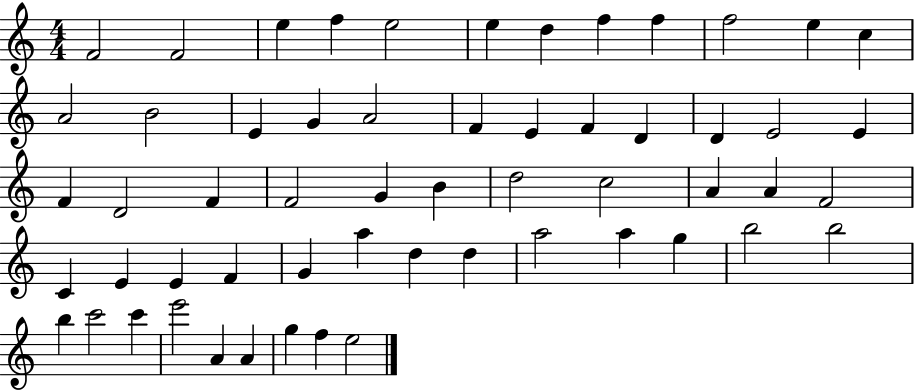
{
  \clef treble
  \numericTimeSignature
  \time 4/4
  \key c \major
  f'2 f'2 | e''4 f''4 e''2 | e''4 d''4 f''4 f''4 | f''2 e''4 c''4 | \break a'2 b'2 | e'4 g'4 a'2 | f'4 e'4 f'4 d'4 | d'4 e'2 e'4 | \break f'4 d'2 f'4 | f'2 g'4 b'4 | d''2 c''2 | a'4 a'4 f'2 | \break c'4 e'4 e'4 f'4 | g'4 a''4 d''4 d''4 | a''2 a''4 g''4 | b''2 b''2 | \break b''4 c'''2 c'''4 | e'''2 a'4 a'4 | g''4 f''4 e''2 | \bar "|."
}